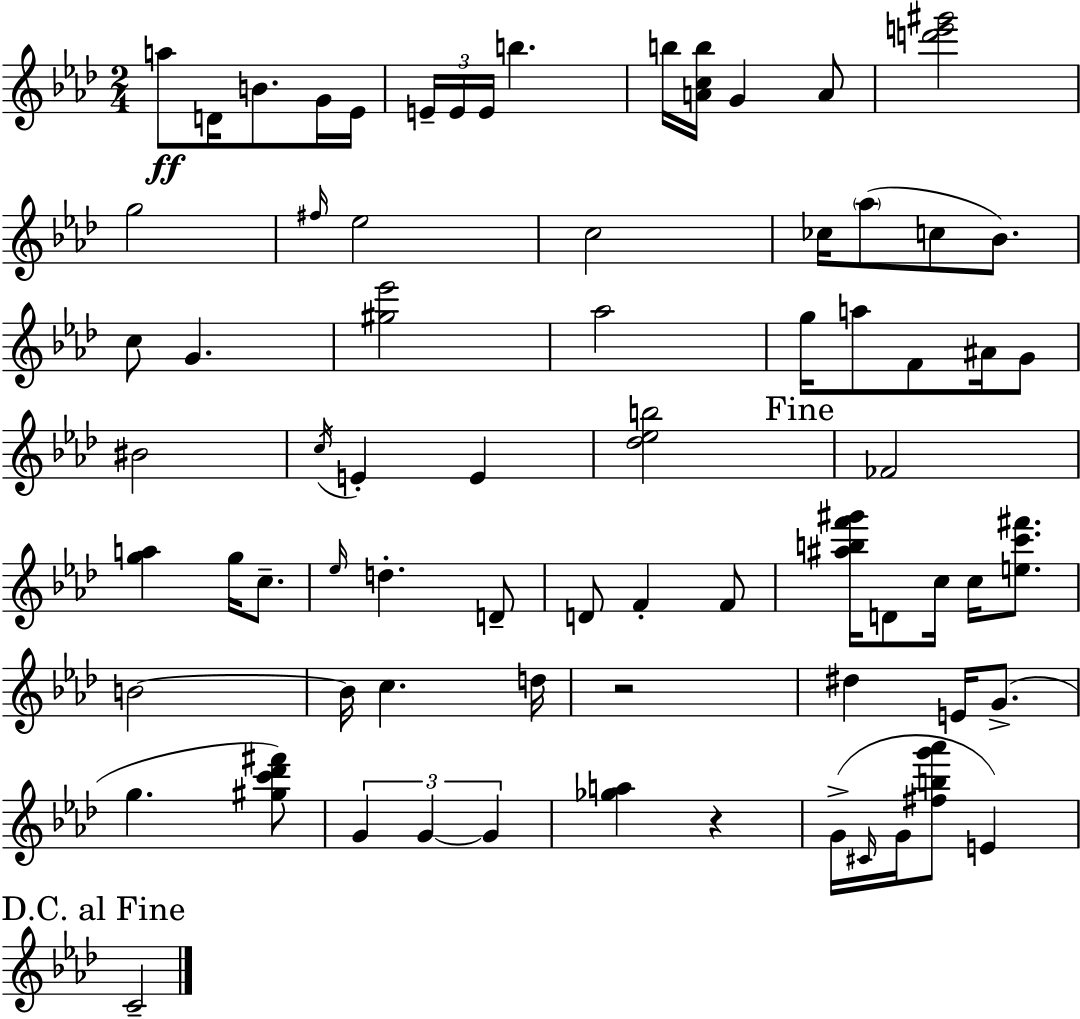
A5/e D4/s B4/e. G4/s Eb4/s 3(E4/s E4/s E4/s) B5/q. B5/s [A4,C5,B5]/s G4/q A4/e [D6,E6,G#6]/h G5/h {F#5/s} Eb5/h C5/h Cb5/s Ab5/e C5/e Bb4/e. C5/e G4/q. [G#5,Eb6]/h Ab5/h G5/s A5/e F4/e A#4/s G4/e B#4/h {C5/s} E4/q E4/q [Db5,Eb5,B5]/h Fb4/h [G5,A5]/q G5/s C5/e. {Eb5/s} D5/q. D4/e D4/e F4/q F4/e [A#5,B5,F6,G#6]/s D4/e C5/s C5/s [E5,C6,F#6]/e. B4/h B4/s C5/q. D5/s R/h D#5/q E4/s G4/e. G5/q. [G#5,C6,Db6,F#6]/e 3(G4/q G4/q G4/q) [Gb5,A5]/q R/q G4/s {C#4/s} G4/s [F#5,B5,G6,Ab6]/e E4/q C4/h